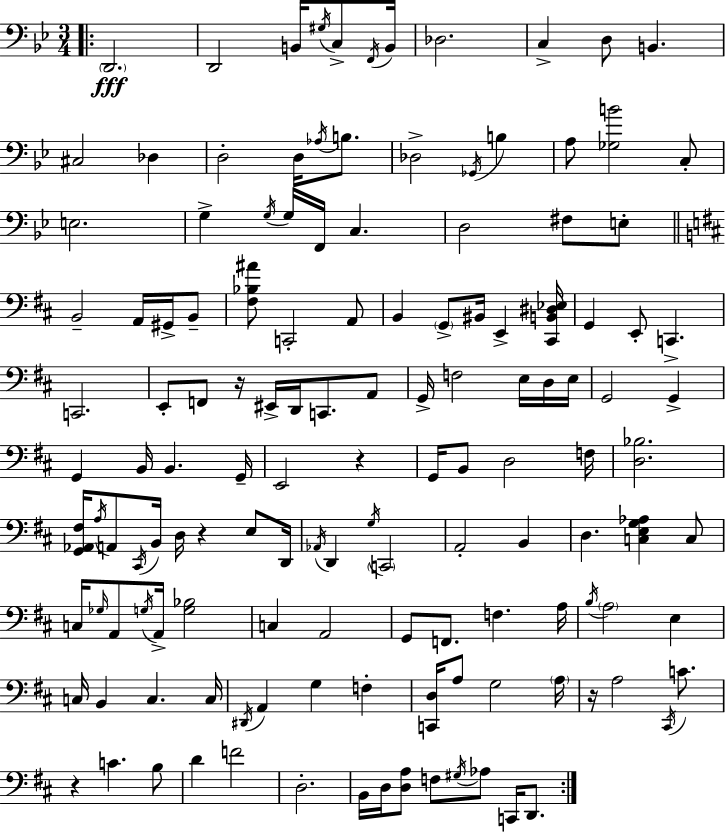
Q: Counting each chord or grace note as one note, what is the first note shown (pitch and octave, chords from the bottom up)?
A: D2